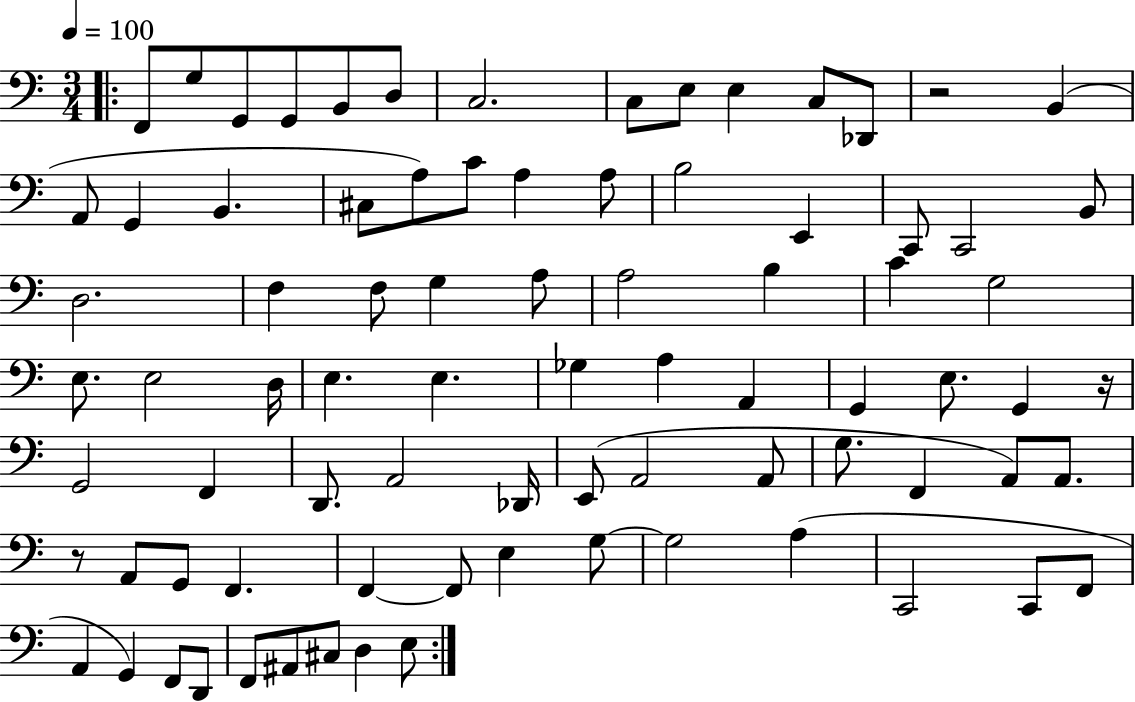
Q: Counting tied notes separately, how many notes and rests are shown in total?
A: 82